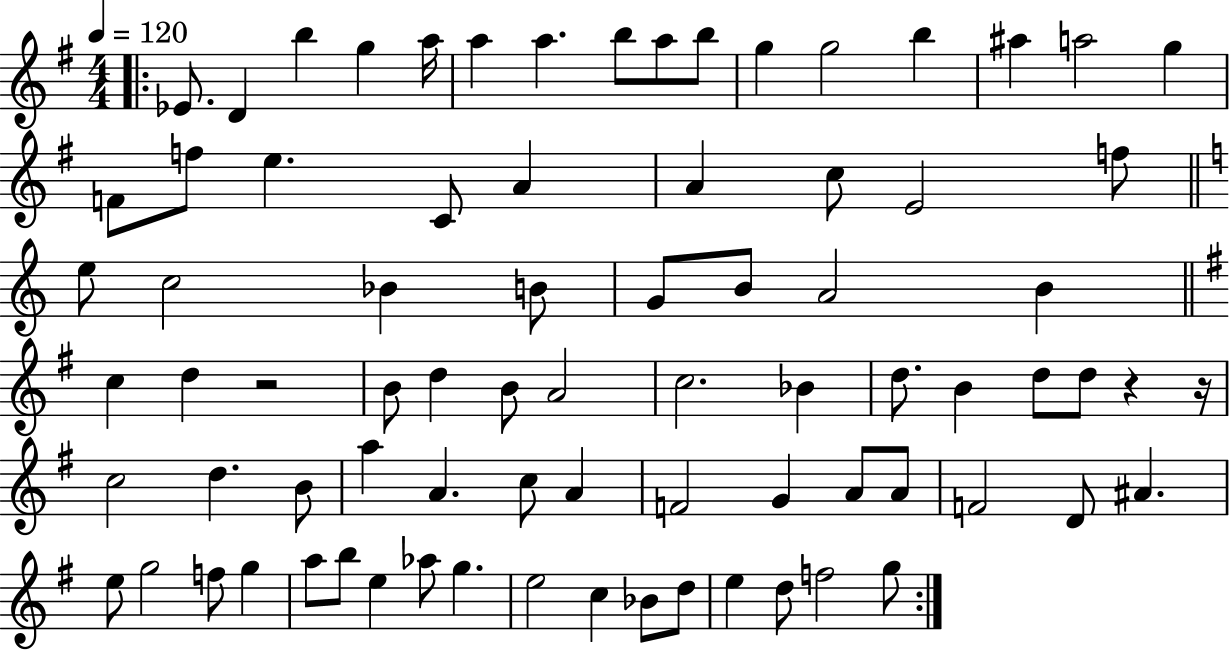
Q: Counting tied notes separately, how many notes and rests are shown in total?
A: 79